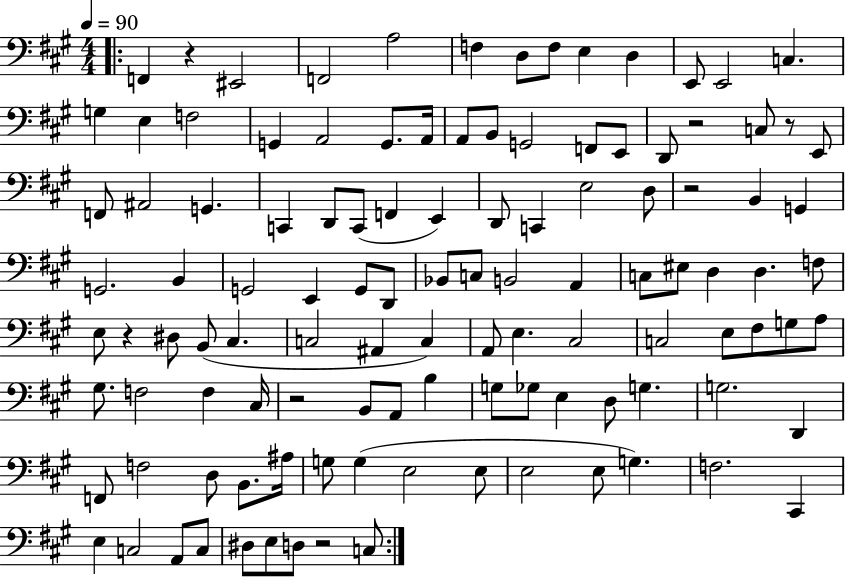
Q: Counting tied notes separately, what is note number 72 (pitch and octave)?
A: G#3